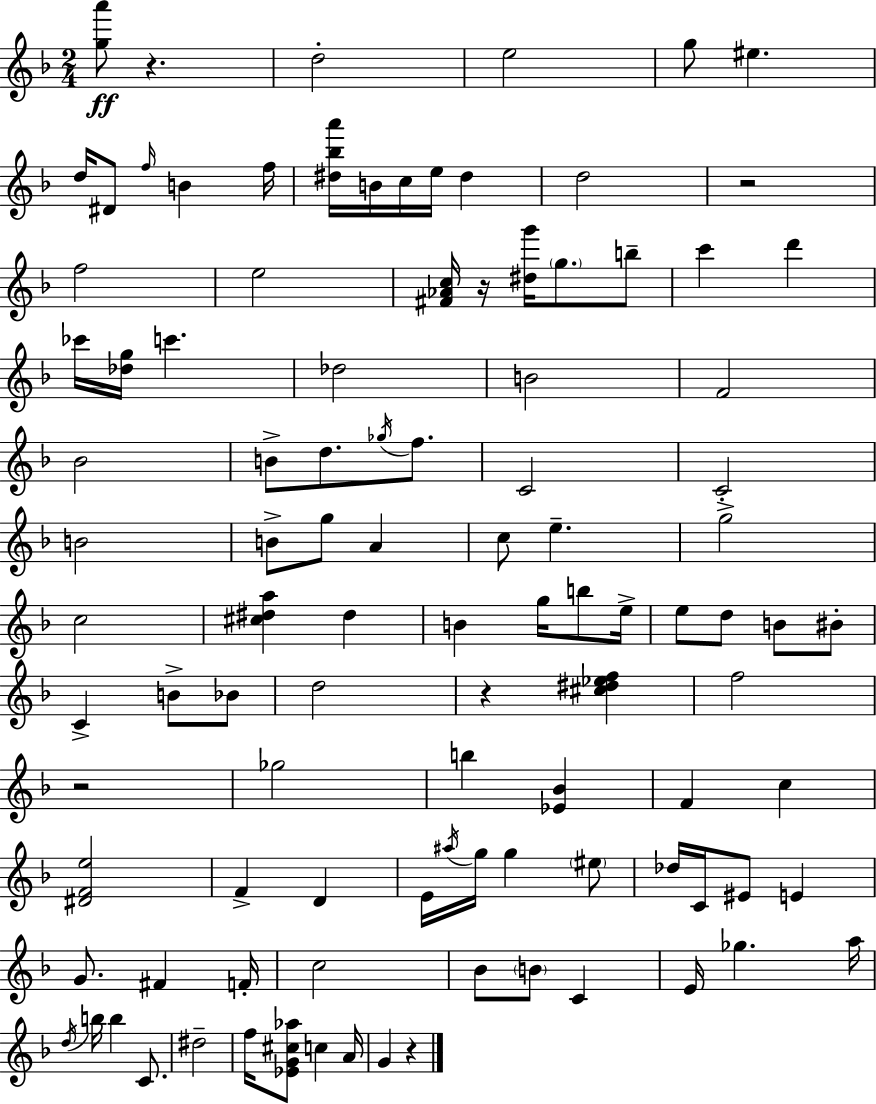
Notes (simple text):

[G5,A6]/e R/q. D5/h E5/h G5/e E#5/q. D5/s D#4/e {F5/s} B4/q F5/s [D#5,Bb5,A6]/s B4/s C5/s E5/s D#5/q D5/h R/h F5/h E5/h [F#4,Ab4,C5]/s R/s [D#5,G6]/s G5/e. B5/e C6/q D6/q Cb6/s [Db5,G5]/s C6/q. Db5/h B4/h F4/h Bb4/h B4/e D5/e. {Gb5/s} F5/e. C4/h C4/h B4/h B4/e G5/e A4/q C5/e E5/q. G5/h C5/h [C#5,D#5,A5]/q D#5/q B4/q G5/s B5/e E5/s E5/e D5/e B4/e B#4/e C4/q B4/e Bb4/e D5/h R/q [C#5,D#5,Eb5,F5]/q F5/h R/h Gb5/h B5/q [Eb4,Bb4]/q F4/q C5/q [D#4,F4,E5]/h F4/q D4/q E4/s {A#5/s} G5/s G5/q E#5/e Db5/s C4/s E#4/e E4/q G4/e. F#4/q F4/s C5/h Bb4/e B4/e C4/q E4/s Gb5/q. A5/s {D5/s} B5/s B5/q C4/e. D#5/h F5/s [Eb4,G4,C#5,Ab5]/e C5/q A4/s G4/q R/q